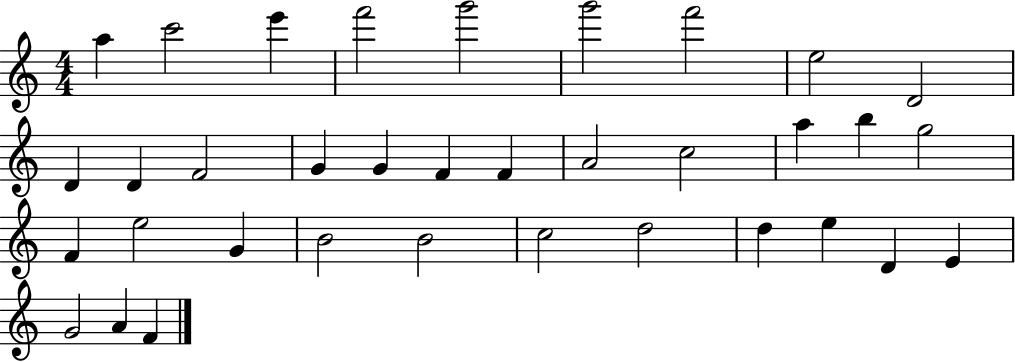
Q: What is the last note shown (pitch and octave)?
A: F4